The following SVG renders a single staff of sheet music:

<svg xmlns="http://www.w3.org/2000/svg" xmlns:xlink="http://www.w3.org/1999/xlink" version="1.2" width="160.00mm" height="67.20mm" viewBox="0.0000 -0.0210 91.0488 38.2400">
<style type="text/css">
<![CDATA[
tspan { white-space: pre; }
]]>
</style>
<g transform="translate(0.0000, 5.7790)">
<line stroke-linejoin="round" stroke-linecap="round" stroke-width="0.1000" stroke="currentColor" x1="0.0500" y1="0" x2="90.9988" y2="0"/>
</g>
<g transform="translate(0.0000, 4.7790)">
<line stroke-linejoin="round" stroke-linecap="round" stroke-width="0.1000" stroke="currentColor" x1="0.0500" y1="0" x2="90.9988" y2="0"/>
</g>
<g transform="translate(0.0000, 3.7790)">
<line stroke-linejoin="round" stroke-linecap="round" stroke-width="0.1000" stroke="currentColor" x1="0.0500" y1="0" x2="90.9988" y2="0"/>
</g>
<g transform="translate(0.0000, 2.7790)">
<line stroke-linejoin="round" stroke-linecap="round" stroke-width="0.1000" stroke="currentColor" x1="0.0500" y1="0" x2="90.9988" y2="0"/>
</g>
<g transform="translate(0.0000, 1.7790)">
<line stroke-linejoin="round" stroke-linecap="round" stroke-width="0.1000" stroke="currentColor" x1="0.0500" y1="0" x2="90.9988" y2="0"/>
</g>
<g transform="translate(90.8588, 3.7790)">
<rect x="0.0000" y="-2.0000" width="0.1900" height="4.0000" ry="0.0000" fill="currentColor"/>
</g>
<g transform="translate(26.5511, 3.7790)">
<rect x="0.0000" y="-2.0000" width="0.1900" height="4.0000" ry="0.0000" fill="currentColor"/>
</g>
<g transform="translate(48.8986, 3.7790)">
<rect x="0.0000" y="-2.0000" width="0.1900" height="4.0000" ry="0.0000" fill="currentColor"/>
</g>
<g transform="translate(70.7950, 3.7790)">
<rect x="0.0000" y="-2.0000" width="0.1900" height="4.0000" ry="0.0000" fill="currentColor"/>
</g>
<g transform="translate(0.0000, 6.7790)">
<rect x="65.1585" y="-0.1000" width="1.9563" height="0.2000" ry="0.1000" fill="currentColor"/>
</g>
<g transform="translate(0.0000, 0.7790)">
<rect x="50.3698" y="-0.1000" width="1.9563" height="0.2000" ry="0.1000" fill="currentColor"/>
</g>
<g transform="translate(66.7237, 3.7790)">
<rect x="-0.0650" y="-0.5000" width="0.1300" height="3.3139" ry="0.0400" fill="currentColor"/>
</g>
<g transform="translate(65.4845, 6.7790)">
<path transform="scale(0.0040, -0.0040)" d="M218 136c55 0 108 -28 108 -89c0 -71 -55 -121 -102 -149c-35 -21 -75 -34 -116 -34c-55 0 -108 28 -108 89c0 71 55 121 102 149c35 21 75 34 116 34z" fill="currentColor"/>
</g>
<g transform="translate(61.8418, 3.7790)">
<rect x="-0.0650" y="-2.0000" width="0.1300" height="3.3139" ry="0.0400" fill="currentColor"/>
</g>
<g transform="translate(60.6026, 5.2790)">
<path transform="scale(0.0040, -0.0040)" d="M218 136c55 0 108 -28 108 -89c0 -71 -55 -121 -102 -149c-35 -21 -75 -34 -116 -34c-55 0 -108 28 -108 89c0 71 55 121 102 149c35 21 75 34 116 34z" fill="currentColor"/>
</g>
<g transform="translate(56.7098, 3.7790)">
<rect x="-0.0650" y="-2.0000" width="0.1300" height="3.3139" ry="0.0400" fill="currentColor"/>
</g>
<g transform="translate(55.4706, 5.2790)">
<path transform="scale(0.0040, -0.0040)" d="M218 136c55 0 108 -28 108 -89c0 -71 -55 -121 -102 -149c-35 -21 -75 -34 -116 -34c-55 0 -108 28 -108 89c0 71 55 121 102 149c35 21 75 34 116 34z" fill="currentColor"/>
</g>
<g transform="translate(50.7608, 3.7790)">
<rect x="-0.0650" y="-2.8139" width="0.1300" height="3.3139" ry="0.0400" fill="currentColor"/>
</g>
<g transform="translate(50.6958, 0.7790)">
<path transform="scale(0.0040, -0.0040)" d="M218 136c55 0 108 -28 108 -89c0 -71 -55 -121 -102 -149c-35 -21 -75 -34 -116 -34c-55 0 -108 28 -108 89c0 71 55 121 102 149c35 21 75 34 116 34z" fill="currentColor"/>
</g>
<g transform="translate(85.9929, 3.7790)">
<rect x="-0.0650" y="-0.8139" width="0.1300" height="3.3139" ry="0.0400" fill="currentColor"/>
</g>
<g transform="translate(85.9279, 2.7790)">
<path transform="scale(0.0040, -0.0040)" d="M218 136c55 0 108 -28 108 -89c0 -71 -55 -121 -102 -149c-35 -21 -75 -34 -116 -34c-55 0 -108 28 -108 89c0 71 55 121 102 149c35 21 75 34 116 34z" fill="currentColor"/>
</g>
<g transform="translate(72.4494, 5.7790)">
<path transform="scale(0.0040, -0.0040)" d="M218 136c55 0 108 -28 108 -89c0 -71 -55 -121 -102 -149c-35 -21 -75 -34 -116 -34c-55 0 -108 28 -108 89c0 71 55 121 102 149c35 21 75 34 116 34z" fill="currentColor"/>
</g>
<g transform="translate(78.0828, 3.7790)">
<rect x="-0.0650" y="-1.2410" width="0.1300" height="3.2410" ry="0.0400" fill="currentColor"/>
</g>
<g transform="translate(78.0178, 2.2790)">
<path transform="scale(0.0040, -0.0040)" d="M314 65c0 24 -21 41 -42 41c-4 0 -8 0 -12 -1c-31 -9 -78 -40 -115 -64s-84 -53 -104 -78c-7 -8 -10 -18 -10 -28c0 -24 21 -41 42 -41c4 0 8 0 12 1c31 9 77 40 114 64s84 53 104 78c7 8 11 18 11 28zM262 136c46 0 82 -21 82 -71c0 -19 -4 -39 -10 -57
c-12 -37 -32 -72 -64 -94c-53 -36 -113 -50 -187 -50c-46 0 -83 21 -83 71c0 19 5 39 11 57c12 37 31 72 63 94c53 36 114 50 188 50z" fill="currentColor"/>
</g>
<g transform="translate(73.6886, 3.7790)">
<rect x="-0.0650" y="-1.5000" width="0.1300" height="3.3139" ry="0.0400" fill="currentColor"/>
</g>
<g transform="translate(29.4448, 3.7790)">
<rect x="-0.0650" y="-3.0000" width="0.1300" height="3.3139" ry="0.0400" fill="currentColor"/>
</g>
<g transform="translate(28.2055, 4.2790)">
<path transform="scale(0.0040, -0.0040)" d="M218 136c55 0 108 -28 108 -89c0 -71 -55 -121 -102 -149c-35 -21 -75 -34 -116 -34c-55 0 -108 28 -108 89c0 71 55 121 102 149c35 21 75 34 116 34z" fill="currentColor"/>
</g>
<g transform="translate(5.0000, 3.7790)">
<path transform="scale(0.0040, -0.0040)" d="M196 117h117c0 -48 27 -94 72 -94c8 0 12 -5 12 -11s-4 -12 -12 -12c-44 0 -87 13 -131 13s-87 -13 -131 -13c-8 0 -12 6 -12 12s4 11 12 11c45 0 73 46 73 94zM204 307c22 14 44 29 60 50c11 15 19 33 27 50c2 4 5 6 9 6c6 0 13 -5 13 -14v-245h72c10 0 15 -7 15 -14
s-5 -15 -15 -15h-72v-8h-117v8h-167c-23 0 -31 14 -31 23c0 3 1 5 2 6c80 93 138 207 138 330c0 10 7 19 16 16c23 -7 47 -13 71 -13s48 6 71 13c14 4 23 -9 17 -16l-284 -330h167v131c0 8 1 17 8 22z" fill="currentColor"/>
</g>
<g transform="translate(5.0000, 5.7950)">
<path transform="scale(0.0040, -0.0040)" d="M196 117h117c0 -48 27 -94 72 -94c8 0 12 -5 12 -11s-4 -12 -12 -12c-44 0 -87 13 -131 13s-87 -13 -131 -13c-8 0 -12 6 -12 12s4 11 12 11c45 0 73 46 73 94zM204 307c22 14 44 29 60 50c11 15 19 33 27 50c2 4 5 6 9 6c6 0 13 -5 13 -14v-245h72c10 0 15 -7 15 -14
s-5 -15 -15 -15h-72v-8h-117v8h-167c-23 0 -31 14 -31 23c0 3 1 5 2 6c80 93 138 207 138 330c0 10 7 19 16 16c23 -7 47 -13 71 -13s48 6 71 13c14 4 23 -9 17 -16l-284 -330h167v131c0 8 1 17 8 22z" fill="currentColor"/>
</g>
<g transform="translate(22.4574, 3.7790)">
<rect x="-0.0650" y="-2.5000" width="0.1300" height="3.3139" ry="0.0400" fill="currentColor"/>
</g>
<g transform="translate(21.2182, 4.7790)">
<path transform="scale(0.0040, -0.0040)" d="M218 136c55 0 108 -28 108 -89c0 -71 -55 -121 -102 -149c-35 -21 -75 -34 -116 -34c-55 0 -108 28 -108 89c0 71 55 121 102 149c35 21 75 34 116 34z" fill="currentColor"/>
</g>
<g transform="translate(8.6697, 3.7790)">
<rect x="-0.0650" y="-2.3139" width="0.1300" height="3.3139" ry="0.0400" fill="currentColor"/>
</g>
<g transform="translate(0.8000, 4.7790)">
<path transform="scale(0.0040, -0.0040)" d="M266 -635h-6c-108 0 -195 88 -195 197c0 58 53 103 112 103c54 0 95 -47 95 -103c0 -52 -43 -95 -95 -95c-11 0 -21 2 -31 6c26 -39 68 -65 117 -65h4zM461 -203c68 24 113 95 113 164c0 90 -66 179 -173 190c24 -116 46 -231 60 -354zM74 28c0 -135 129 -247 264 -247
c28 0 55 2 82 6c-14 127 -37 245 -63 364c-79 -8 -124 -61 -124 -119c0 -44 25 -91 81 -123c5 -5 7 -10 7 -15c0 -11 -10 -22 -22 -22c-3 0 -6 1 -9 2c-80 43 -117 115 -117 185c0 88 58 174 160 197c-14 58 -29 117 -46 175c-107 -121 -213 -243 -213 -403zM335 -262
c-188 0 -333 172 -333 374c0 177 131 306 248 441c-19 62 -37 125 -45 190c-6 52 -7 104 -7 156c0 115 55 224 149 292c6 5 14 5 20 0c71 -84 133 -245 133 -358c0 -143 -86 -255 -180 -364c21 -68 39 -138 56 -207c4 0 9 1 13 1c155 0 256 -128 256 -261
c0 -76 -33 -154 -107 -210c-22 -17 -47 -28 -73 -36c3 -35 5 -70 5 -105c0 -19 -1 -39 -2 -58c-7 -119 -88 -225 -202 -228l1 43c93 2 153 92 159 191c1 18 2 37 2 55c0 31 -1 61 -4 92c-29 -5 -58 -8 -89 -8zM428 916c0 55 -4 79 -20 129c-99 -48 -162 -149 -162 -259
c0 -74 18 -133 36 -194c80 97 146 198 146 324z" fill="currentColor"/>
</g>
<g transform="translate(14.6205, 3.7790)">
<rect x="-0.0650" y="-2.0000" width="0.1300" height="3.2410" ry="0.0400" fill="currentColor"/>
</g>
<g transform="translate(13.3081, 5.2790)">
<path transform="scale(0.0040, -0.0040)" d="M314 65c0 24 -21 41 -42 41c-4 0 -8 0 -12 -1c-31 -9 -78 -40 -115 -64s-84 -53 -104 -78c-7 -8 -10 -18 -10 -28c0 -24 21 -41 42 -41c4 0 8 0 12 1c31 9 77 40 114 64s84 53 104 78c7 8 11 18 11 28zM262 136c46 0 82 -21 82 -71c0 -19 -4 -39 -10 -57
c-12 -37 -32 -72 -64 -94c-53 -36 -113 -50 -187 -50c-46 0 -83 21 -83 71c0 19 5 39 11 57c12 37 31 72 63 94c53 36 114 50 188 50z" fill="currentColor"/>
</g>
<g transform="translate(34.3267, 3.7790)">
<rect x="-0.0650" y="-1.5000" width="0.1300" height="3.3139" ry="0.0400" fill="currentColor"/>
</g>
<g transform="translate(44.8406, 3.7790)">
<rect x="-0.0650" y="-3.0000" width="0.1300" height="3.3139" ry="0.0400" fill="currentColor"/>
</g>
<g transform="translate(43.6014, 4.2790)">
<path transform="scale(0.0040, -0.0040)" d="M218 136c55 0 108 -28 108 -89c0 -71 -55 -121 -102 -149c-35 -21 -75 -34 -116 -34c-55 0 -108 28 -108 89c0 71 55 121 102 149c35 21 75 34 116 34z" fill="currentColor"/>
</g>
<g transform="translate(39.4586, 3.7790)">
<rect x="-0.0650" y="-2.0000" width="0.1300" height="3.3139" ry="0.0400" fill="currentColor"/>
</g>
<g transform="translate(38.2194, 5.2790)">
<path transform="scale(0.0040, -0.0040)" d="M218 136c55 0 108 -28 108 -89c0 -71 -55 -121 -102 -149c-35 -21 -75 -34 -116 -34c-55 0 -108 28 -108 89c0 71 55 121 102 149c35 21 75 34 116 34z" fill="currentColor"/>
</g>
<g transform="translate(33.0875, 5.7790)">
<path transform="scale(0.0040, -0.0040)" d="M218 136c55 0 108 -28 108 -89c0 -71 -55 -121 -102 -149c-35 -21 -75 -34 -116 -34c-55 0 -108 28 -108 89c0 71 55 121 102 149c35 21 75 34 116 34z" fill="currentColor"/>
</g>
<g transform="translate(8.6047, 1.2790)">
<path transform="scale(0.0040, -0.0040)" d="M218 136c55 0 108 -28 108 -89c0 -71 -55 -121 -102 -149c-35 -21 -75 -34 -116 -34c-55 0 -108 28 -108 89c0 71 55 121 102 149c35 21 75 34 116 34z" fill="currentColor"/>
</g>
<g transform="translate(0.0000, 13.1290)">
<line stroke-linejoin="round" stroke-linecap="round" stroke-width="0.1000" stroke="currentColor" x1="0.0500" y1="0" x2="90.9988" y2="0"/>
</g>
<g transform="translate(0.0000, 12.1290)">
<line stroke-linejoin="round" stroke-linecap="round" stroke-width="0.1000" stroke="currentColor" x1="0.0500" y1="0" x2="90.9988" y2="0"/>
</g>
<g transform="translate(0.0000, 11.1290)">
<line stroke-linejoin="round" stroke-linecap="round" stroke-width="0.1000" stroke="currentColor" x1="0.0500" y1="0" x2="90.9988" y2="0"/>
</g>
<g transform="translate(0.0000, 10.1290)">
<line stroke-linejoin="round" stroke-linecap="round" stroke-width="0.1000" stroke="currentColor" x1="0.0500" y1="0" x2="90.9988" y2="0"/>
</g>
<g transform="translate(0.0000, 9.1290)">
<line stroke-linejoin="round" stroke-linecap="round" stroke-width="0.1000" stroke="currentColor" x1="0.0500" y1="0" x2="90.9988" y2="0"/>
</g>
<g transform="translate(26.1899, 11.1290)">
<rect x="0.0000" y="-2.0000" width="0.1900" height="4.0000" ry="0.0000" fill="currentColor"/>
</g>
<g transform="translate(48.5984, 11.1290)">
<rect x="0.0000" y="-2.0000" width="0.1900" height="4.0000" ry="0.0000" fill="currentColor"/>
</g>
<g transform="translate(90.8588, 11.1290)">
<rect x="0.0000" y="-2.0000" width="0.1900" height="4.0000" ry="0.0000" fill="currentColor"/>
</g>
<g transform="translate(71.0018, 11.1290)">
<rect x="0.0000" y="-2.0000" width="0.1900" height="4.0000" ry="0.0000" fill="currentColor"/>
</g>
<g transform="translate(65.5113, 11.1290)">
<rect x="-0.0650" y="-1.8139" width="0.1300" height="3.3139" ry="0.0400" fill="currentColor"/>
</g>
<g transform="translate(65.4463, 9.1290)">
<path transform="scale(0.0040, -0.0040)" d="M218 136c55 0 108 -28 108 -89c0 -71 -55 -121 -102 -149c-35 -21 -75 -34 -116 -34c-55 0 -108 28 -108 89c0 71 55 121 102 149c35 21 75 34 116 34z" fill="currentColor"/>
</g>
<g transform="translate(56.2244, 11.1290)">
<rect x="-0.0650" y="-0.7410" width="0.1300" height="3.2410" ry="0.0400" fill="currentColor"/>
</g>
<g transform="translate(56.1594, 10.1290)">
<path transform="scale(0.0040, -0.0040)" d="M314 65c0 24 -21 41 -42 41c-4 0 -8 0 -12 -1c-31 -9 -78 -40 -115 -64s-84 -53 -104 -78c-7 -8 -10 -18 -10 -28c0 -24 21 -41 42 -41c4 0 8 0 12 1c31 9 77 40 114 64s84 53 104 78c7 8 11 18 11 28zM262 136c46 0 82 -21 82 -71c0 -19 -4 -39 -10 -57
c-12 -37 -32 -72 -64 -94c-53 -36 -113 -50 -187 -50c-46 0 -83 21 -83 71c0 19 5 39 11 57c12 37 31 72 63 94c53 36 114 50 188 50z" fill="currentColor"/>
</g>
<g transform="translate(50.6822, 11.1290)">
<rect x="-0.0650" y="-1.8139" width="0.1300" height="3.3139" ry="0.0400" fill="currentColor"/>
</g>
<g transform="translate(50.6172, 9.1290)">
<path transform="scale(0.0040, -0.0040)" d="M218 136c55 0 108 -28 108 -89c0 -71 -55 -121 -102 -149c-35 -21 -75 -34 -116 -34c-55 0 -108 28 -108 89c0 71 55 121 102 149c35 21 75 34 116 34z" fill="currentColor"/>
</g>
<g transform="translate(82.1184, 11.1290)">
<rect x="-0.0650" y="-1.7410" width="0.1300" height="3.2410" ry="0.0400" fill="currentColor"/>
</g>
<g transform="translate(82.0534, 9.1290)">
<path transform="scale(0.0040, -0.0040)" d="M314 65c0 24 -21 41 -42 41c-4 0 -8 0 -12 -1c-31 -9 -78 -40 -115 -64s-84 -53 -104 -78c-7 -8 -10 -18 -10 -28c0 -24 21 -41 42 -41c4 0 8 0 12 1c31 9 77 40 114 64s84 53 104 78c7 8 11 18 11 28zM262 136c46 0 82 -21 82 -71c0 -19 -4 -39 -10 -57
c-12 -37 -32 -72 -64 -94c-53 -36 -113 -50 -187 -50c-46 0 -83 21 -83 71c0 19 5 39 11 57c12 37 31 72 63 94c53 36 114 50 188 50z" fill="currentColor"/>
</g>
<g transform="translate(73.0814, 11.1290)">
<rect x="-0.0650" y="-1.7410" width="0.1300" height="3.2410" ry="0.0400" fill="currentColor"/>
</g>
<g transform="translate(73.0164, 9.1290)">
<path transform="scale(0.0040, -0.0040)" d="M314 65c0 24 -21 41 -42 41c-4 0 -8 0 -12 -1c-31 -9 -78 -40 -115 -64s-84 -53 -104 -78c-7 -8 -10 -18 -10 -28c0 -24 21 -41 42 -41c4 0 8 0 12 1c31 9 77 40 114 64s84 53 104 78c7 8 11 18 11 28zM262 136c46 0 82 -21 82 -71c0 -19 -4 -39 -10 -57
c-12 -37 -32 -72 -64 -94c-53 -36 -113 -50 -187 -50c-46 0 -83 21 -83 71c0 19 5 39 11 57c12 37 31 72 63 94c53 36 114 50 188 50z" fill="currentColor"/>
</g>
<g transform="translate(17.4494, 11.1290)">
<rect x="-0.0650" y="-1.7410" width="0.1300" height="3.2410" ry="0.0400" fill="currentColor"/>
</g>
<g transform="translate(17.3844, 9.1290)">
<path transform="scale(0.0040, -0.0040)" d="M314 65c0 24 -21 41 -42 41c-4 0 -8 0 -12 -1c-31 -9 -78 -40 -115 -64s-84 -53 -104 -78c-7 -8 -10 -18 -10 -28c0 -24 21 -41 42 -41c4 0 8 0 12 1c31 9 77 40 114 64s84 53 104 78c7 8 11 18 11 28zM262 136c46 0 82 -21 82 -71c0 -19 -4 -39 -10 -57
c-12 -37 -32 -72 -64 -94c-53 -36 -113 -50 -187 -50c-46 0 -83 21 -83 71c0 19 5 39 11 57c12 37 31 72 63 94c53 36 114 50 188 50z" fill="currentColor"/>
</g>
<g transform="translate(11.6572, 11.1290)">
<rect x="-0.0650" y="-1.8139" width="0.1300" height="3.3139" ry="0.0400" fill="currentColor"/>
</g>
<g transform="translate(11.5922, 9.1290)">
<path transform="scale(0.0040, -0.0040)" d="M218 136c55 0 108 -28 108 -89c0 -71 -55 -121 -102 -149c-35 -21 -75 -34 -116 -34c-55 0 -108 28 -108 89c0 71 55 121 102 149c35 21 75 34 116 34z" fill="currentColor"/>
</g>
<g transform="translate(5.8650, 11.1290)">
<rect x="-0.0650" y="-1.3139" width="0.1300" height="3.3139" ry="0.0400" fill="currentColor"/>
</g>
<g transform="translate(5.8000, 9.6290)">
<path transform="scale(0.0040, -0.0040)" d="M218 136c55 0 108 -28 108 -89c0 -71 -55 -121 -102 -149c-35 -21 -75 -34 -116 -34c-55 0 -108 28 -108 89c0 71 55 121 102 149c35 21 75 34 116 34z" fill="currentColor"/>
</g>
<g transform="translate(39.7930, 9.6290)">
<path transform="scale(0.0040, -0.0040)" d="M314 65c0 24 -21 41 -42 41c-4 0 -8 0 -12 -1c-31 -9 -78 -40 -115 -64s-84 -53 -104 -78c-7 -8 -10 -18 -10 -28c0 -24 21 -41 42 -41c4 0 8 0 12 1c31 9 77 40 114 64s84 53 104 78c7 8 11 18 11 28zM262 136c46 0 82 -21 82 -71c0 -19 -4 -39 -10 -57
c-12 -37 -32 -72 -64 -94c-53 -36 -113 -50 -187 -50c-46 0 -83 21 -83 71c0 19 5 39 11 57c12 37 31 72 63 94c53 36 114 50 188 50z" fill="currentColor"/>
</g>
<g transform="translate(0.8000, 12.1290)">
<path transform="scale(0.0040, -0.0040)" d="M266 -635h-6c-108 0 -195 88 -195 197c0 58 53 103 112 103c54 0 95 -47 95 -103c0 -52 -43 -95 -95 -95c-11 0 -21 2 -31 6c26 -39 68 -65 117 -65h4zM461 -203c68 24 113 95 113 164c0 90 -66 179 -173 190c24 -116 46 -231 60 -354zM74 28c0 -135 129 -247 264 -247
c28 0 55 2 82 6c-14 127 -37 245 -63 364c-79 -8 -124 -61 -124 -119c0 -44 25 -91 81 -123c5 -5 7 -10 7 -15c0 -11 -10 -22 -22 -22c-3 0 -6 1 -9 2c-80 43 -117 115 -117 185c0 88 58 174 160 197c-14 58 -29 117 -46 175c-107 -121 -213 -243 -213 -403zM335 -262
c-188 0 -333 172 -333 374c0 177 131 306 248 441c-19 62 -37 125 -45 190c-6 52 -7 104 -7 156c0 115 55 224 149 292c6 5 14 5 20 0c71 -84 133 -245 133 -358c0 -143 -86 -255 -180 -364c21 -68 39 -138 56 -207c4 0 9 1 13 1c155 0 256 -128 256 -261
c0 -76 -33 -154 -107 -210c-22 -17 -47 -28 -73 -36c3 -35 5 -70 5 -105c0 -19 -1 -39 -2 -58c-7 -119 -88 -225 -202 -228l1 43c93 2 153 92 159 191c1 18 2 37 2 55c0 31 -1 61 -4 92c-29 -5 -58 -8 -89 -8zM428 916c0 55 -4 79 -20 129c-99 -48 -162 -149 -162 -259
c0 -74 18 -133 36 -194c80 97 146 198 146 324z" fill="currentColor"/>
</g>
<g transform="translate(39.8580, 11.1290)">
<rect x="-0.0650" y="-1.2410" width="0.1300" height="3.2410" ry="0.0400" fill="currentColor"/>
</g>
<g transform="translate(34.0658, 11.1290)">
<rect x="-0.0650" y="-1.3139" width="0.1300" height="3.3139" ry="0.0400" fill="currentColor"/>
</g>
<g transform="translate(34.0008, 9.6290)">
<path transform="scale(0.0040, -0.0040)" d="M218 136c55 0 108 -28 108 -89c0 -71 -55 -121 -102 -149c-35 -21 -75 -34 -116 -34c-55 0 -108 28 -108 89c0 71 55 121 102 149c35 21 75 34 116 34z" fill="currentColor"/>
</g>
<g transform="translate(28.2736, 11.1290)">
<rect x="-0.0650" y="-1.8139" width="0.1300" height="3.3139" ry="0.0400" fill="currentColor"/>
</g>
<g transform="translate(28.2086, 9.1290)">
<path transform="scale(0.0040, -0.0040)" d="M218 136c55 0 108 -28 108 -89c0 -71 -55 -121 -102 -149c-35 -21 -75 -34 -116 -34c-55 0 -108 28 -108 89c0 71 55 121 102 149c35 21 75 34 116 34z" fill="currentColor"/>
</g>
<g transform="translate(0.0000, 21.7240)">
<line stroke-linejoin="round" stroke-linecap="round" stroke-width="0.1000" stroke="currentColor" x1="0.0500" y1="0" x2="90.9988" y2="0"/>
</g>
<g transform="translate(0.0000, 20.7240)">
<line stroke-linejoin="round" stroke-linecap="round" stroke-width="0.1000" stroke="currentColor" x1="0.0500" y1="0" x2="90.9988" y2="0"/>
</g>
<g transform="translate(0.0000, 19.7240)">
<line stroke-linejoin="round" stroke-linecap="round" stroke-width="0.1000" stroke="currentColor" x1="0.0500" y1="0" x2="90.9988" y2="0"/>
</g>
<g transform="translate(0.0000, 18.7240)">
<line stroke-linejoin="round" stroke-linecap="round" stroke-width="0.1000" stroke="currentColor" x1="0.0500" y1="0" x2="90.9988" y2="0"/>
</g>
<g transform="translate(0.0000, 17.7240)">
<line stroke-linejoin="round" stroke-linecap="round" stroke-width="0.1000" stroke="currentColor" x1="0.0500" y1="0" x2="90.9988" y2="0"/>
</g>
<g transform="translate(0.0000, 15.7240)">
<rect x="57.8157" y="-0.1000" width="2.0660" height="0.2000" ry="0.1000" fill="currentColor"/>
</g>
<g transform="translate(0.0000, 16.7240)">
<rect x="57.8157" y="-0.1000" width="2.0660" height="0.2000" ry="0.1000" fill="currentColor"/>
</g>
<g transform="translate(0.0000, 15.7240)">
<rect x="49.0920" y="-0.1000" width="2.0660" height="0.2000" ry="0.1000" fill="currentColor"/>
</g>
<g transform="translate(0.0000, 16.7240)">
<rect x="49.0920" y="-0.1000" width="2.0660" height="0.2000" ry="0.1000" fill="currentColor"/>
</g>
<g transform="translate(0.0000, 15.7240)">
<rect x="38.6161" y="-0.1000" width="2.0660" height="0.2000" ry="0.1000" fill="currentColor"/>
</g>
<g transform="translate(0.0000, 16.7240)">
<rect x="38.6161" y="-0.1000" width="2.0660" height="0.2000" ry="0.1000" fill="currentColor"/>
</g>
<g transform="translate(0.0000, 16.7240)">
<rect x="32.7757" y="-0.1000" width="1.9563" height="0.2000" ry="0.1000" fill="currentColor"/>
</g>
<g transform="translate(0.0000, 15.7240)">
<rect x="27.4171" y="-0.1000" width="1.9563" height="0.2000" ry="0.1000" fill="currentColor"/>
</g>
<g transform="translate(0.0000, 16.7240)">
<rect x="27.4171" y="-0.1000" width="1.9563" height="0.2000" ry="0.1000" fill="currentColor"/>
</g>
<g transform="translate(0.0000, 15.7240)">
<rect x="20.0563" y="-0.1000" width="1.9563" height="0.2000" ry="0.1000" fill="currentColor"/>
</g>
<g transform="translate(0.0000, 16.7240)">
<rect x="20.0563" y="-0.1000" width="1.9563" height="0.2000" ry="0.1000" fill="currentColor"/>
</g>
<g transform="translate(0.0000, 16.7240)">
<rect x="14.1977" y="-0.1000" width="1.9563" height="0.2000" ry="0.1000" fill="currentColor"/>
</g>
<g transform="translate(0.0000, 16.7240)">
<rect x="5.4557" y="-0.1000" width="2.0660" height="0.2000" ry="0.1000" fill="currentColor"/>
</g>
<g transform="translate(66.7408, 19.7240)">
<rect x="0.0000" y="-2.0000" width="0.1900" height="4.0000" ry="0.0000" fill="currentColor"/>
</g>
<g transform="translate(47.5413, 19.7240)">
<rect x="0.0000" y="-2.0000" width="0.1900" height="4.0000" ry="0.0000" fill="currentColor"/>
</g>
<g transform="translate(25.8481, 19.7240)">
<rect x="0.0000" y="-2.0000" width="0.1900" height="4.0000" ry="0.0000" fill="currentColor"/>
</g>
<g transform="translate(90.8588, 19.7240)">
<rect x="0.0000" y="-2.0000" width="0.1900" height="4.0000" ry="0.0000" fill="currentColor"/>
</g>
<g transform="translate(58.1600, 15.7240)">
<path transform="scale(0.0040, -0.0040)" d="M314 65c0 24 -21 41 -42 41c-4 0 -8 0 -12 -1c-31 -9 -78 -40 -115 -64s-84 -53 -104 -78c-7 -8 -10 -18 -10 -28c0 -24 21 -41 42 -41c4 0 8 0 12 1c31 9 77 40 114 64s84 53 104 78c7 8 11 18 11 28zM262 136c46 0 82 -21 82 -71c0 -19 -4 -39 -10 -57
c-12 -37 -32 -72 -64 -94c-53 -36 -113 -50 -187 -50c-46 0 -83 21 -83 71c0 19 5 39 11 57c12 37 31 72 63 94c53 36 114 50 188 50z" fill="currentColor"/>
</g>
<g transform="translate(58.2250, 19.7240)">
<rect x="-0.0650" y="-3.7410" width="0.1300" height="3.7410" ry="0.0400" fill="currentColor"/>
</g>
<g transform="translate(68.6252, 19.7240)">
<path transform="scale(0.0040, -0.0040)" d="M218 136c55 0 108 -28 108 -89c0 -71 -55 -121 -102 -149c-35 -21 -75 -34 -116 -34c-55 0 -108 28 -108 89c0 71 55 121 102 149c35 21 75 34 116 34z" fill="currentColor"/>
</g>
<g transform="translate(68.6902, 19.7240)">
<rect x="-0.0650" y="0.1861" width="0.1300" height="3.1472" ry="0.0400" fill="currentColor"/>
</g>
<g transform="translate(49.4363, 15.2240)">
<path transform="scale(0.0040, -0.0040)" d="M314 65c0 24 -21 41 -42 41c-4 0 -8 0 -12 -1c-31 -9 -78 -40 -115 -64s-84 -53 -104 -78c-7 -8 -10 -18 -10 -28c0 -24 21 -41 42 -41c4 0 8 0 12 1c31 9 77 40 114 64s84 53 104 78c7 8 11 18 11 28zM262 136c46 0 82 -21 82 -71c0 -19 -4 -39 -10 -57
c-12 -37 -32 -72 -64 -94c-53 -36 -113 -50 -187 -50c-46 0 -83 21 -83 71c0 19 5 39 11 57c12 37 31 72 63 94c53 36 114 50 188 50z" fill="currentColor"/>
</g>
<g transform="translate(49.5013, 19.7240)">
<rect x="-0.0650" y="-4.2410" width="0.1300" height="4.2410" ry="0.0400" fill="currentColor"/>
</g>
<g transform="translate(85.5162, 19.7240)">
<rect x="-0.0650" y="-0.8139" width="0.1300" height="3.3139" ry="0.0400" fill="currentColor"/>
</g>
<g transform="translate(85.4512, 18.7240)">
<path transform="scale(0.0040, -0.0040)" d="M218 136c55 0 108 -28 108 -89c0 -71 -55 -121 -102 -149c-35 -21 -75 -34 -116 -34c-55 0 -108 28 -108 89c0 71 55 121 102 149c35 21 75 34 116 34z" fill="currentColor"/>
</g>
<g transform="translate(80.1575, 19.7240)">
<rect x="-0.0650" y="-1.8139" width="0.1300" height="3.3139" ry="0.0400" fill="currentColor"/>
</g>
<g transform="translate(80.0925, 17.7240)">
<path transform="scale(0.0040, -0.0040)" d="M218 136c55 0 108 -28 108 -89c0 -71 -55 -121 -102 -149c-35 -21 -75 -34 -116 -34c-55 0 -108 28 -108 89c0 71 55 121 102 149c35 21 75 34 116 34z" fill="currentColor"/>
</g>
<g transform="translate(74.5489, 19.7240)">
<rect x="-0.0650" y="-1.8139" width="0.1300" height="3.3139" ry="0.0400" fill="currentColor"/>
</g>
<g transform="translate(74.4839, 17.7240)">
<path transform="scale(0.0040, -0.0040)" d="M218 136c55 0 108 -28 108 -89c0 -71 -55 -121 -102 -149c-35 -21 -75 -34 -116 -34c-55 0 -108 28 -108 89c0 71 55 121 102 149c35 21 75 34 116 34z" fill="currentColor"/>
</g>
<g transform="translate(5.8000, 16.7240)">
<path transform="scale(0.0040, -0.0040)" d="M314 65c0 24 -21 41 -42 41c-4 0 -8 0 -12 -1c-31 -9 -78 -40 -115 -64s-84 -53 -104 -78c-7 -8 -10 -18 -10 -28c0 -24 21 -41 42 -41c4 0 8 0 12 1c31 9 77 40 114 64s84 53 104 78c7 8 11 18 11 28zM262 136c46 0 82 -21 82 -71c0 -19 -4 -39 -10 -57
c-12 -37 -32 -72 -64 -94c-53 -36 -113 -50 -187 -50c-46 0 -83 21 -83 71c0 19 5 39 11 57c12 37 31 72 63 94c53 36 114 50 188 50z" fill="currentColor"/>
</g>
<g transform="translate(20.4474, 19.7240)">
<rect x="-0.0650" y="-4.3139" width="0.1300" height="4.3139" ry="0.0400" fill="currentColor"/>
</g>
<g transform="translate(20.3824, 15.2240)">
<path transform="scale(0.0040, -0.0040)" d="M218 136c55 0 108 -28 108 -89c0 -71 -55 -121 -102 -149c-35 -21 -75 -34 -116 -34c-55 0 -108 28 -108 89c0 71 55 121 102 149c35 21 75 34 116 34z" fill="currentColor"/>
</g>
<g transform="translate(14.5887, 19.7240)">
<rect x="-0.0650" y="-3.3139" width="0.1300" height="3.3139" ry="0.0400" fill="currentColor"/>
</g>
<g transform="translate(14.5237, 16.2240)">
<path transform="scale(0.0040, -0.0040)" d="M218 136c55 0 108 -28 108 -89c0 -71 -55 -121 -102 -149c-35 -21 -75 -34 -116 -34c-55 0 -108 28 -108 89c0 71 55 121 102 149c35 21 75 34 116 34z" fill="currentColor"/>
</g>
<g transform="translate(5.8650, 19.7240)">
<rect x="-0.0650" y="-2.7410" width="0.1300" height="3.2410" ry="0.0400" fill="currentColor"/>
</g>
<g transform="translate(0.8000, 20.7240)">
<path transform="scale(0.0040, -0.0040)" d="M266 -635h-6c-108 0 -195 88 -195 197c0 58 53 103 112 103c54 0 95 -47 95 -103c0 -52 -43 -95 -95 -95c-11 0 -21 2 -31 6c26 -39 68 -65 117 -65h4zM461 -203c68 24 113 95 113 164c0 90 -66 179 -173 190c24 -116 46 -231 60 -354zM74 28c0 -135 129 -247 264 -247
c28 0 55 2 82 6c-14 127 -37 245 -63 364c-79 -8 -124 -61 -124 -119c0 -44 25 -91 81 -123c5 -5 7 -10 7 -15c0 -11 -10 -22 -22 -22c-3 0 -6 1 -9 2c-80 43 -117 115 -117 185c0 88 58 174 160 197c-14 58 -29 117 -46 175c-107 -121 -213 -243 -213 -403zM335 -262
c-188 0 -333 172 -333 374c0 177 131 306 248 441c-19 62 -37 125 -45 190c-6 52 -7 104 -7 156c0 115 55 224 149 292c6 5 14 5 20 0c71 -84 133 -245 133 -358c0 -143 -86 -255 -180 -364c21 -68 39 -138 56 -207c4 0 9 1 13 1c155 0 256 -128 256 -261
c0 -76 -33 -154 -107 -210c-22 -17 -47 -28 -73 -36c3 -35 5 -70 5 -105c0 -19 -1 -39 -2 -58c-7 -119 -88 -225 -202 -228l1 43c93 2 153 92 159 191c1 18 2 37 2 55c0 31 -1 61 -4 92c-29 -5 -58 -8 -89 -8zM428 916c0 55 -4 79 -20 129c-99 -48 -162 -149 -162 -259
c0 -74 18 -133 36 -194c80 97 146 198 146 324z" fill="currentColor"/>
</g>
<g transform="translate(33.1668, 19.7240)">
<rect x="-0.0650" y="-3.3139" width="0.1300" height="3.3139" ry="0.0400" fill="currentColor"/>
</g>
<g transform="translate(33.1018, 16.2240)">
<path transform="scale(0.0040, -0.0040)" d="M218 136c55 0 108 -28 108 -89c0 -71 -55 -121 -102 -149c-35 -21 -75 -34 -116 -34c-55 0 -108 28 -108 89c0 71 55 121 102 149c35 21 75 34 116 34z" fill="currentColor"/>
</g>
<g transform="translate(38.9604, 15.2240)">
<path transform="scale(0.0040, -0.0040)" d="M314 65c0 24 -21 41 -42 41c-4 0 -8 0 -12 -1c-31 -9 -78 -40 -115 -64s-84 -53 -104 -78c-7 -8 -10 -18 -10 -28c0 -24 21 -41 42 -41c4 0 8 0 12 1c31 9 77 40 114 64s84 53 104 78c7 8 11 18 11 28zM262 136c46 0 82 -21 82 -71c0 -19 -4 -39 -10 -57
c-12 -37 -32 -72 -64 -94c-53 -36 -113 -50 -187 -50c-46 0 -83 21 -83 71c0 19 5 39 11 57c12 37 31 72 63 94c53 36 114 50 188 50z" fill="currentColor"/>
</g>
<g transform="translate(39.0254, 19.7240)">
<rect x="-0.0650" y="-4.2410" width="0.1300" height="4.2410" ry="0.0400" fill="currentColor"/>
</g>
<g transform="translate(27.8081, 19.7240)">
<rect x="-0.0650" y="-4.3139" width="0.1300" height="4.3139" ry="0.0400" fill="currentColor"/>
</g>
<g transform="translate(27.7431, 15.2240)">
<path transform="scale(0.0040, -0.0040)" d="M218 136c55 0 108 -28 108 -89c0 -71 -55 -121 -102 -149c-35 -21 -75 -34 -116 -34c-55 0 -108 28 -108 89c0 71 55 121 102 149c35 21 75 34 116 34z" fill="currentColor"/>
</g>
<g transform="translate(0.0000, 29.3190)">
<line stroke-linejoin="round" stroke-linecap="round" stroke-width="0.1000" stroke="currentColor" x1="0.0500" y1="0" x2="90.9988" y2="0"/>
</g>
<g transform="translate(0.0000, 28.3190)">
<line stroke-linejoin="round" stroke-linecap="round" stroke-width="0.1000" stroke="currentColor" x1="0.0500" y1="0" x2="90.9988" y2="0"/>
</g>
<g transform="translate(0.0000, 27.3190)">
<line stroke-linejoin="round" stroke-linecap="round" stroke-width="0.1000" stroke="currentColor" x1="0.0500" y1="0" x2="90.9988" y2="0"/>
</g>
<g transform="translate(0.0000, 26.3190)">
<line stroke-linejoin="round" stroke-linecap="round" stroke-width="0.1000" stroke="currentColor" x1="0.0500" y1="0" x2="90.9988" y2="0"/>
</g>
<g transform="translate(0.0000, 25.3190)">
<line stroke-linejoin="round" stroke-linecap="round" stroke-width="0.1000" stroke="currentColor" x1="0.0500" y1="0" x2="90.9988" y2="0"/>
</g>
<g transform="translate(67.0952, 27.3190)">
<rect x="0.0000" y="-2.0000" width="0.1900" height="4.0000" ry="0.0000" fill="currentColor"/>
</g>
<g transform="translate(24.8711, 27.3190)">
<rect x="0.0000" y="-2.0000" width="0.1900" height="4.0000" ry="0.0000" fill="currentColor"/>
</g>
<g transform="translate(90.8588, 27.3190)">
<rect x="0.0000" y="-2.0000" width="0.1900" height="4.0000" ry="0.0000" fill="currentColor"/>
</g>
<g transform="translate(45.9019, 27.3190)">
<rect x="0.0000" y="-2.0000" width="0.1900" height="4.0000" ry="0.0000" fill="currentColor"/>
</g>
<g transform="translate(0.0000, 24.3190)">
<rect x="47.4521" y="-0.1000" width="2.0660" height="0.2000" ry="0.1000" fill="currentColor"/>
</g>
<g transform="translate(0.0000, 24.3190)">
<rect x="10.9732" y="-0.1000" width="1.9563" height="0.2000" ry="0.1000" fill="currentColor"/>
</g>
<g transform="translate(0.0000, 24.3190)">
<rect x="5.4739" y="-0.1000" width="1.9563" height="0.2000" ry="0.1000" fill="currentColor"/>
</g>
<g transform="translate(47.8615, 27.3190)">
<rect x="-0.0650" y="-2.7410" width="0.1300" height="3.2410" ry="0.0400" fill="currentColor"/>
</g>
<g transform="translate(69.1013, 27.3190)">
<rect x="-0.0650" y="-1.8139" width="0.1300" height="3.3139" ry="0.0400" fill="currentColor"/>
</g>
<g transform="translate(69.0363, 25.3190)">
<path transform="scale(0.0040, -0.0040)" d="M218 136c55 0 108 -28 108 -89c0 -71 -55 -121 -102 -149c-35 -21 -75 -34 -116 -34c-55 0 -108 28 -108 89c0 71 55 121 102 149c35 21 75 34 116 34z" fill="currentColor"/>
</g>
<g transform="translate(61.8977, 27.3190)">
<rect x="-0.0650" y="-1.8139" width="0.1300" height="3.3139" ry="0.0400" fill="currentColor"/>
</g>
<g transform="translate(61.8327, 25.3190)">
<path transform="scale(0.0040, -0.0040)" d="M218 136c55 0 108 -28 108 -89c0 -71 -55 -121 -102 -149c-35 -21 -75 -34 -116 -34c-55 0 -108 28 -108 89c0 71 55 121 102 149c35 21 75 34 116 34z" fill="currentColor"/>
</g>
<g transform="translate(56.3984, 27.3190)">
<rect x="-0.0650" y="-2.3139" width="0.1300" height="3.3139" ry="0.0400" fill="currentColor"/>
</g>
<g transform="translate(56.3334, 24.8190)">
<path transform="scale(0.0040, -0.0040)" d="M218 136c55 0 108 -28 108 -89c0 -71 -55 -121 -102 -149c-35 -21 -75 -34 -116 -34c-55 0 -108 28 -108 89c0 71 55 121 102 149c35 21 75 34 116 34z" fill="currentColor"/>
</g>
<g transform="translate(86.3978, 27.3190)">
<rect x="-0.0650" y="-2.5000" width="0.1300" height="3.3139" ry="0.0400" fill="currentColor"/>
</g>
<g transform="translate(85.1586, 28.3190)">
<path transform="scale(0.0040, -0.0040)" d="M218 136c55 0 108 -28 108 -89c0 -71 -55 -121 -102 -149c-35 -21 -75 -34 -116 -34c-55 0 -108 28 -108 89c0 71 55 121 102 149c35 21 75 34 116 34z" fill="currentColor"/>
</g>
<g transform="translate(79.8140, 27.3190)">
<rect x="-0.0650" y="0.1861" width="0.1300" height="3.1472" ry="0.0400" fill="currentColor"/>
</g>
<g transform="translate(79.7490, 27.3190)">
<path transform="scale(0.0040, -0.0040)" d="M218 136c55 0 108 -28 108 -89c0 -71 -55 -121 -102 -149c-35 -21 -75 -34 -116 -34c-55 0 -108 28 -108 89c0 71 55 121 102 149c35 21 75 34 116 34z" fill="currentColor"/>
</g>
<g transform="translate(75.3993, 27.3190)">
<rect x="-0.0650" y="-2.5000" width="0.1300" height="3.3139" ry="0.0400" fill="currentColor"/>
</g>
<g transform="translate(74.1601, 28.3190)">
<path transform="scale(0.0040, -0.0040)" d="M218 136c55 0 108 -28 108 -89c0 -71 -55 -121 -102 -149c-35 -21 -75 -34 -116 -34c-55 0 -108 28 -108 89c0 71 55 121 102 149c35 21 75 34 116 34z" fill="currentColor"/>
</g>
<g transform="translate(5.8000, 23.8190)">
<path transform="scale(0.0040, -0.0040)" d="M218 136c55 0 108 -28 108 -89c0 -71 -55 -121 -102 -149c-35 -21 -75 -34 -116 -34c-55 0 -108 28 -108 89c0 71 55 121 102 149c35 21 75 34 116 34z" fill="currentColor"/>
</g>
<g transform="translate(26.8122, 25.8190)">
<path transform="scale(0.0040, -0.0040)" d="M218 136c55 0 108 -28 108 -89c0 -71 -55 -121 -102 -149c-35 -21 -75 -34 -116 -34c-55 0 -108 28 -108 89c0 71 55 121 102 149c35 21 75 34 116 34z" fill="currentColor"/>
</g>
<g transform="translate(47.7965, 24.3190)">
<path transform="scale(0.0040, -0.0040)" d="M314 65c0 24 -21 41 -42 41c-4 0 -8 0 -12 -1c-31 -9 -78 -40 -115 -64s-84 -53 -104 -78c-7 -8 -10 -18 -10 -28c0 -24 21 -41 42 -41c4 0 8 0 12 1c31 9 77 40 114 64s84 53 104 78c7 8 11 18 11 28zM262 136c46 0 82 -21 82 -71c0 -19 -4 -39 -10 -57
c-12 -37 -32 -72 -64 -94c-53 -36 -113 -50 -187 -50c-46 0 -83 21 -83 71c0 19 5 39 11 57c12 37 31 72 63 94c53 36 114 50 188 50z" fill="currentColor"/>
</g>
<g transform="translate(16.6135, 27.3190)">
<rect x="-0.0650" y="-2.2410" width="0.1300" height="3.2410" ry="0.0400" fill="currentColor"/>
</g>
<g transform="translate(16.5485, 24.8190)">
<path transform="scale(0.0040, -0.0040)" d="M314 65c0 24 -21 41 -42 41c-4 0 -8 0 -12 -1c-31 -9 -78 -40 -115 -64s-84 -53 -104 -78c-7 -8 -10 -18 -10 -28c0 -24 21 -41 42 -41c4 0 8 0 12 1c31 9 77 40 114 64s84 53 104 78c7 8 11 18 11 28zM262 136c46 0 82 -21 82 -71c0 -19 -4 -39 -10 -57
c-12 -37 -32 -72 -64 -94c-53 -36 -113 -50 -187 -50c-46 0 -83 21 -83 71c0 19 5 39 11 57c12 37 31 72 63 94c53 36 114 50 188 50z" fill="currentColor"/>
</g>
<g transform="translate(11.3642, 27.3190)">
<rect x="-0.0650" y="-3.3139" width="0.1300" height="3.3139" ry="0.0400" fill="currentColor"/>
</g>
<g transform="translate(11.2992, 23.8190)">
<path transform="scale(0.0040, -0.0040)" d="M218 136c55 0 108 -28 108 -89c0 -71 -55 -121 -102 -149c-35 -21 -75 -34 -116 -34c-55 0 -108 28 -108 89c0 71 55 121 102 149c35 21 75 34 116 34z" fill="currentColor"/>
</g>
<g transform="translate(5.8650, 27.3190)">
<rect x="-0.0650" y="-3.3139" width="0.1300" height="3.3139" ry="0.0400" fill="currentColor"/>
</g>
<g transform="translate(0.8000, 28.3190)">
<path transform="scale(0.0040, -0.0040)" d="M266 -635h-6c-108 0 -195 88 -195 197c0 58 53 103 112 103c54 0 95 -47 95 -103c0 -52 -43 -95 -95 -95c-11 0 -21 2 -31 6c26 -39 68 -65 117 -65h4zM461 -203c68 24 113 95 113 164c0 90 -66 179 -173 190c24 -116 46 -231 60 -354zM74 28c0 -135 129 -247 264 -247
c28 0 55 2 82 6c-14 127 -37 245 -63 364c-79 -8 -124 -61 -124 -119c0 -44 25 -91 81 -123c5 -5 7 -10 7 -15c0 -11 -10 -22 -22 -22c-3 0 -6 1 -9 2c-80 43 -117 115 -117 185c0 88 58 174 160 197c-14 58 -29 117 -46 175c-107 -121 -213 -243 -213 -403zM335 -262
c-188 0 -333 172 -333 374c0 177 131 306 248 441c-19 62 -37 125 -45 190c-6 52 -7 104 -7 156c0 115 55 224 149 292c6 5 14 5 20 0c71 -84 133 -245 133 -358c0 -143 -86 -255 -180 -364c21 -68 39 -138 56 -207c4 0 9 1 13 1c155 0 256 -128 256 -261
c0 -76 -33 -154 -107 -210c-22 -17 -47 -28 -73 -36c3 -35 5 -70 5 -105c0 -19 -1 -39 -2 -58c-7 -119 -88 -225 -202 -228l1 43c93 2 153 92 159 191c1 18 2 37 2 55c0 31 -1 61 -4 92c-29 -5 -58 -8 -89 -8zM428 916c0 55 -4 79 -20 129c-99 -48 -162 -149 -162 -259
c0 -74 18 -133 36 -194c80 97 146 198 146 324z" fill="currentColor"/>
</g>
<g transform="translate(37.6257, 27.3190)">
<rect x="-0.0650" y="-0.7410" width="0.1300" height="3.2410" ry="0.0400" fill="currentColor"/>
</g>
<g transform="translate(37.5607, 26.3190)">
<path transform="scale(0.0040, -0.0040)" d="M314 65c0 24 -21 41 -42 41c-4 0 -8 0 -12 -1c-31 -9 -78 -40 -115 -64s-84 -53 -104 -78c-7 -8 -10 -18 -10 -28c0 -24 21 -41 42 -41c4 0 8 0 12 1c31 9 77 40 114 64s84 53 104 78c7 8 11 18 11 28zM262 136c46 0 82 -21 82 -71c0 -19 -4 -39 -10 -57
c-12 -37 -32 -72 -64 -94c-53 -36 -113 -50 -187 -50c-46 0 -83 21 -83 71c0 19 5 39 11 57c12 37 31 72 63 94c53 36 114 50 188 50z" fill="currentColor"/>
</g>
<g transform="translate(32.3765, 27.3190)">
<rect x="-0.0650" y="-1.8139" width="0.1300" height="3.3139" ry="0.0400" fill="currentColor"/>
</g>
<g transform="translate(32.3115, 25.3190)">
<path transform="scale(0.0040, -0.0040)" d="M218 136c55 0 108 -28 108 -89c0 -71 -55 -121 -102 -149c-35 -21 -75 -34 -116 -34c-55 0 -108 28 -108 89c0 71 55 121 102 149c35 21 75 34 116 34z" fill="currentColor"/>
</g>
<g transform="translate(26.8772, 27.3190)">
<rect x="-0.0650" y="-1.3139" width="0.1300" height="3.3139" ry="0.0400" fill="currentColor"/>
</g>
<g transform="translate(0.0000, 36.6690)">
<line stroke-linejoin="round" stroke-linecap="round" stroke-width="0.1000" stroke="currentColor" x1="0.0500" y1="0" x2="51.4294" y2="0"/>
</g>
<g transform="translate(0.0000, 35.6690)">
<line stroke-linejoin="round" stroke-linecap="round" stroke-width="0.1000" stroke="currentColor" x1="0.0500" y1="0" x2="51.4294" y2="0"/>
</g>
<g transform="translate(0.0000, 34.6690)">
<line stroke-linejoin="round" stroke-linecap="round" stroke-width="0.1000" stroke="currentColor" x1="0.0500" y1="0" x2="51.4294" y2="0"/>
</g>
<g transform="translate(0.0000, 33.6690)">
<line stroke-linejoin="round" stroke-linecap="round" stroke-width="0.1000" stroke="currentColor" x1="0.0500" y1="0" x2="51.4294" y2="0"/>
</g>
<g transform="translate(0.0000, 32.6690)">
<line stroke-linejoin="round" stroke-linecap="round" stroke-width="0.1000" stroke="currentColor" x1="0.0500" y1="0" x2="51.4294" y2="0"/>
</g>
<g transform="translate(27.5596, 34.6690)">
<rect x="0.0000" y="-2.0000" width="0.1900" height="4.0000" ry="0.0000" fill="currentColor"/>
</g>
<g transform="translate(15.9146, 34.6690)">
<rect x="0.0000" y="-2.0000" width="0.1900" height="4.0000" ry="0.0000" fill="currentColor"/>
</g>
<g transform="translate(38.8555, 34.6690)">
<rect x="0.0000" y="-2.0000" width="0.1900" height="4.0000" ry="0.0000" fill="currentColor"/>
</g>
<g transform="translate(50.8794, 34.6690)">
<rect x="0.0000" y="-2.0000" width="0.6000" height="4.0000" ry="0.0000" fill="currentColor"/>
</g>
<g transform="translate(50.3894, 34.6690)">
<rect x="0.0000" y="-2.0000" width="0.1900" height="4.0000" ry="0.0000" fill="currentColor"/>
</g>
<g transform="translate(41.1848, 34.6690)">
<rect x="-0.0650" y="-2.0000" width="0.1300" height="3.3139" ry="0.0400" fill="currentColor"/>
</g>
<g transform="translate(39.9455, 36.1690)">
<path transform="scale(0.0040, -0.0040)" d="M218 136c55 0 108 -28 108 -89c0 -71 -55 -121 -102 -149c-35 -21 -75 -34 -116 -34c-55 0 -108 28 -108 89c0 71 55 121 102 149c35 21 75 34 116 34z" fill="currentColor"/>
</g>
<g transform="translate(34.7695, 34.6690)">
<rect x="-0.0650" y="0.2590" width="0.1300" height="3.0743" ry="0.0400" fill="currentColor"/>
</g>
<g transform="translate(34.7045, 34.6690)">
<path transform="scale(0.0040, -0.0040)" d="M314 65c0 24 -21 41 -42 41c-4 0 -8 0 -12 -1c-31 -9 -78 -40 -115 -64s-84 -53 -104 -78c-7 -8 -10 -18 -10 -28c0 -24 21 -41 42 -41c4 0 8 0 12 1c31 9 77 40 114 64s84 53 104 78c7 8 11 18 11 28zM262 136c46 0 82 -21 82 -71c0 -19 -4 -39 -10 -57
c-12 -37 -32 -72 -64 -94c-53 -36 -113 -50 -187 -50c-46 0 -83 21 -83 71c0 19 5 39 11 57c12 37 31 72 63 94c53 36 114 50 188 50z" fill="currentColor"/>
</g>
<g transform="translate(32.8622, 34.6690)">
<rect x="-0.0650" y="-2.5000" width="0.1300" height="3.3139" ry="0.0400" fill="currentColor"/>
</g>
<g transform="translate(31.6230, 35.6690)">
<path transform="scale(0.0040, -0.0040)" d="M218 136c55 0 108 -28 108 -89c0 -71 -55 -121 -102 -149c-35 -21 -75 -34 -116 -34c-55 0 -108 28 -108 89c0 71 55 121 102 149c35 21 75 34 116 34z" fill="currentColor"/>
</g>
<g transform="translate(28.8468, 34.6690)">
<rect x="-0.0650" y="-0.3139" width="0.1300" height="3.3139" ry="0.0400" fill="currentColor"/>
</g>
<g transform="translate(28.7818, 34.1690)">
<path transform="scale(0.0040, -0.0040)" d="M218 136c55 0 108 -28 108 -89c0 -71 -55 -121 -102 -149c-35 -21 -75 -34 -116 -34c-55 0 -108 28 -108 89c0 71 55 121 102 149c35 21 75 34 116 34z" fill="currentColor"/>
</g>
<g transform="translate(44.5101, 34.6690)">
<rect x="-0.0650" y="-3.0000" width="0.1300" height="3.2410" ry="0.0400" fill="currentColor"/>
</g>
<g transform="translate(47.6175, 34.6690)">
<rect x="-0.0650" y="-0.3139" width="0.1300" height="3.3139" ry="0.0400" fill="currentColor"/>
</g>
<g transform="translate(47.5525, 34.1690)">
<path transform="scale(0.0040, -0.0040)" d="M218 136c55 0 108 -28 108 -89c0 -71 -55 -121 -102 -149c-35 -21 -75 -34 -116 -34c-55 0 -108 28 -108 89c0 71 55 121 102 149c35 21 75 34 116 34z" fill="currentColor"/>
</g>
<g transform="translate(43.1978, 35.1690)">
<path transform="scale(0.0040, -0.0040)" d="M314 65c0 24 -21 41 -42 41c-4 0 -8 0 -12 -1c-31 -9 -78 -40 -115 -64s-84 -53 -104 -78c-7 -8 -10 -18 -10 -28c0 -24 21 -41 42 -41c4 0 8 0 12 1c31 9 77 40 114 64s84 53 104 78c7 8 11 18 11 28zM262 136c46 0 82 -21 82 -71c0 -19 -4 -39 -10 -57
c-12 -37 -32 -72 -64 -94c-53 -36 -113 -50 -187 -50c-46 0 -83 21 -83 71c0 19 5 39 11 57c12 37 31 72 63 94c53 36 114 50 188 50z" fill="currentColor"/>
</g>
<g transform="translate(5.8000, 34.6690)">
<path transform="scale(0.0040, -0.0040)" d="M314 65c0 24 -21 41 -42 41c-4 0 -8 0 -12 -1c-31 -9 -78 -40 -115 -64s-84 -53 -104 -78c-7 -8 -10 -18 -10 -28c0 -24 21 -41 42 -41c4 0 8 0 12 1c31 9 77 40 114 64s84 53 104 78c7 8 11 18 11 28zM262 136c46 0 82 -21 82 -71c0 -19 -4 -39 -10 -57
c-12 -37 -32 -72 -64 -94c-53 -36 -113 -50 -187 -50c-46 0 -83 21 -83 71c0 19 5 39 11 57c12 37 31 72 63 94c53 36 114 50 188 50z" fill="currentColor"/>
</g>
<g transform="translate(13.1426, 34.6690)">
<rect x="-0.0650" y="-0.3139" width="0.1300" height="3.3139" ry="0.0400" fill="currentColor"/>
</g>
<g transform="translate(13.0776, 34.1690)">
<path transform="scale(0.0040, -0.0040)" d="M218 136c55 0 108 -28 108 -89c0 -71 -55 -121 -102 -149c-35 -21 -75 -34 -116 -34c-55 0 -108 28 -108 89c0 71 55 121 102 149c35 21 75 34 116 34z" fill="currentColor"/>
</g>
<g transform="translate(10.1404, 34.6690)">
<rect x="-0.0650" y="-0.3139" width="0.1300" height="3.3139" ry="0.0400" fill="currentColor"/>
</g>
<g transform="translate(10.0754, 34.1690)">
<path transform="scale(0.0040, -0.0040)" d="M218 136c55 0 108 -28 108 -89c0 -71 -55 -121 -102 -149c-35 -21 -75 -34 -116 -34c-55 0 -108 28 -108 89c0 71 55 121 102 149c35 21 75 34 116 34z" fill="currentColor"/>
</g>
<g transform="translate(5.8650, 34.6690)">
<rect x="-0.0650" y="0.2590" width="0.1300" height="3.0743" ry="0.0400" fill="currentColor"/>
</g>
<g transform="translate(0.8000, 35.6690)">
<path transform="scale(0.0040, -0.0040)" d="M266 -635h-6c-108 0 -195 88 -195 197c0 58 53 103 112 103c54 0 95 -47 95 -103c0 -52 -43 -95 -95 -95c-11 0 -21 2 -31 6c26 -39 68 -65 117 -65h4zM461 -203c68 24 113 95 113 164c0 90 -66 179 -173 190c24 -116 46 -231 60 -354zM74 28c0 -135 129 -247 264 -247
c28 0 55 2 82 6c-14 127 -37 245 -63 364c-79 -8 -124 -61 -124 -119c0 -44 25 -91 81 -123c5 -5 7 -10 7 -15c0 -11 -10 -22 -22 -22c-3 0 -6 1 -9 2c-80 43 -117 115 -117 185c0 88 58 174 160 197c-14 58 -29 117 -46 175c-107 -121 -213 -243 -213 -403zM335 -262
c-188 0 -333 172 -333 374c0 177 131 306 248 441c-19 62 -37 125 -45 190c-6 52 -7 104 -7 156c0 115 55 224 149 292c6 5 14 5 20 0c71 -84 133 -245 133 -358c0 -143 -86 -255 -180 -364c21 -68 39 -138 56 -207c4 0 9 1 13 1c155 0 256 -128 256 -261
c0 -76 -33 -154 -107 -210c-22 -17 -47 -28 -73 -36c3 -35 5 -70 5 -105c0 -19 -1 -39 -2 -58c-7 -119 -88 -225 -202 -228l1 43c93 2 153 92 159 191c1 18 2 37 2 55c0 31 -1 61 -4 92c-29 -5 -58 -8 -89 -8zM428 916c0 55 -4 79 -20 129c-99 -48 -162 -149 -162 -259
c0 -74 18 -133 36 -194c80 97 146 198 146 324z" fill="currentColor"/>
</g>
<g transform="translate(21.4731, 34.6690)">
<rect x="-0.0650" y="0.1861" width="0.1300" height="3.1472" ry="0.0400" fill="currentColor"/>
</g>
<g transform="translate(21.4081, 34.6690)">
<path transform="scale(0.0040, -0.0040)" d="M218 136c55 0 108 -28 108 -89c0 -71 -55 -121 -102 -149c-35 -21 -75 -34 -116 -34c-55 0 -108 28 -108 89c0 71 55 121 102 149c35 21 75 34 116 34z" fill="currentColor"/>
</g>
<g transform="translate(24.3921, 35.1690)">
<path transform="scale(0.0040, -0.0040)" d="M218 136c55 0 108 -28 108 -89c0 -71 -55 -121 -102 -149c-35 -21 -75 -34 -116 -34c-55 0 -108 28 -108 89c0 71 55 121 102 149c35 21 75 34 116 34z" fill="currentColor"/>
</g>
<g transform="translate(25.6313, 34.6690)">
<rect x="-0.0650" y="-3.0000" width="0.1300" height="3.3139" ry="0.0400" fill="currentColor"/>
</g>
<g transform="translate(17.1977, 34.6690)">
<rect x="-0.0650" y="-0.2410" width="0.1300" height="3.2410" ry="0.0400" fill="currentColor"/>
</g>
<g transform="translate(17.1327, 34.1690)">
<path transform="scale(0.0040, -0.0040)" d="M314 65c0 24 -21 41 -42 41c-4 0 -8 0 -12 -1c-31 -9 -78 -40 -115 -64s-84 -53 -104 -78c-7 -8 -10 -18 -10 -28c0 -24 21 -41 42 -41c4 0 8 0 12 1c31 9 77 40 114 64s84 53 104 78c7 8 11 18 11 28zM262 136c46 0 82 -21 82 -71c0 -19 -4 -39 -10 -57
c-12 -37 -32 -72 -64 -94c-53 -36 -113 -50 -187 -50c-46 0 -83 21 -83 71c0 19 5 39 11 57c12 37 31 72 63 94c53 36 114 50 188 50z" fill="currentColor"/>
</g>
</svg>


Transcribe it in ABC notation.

X:1
T:
M:4/4
L:1/8
K:C
g2 F4 G2 | A2 E2 F2 A2 | a2 F2 F2 C2 | E2 e4 d2 |
e2 f2 f4 | f2 e2 e4 | f2 d4 f2 | f4 f4 |
a4 b2 d'2 | d'2 b2 d'4 | d'4 c'4 | B2 f2 f2 d2 |
b2 b2 g4 | e2 f2 d4 | a4 g2 f2 | f2 G2 B2 G2 |
B4 c2 c2 | c4 B2 A2 | c2 G2 B4 | F2 A4 c2 |]